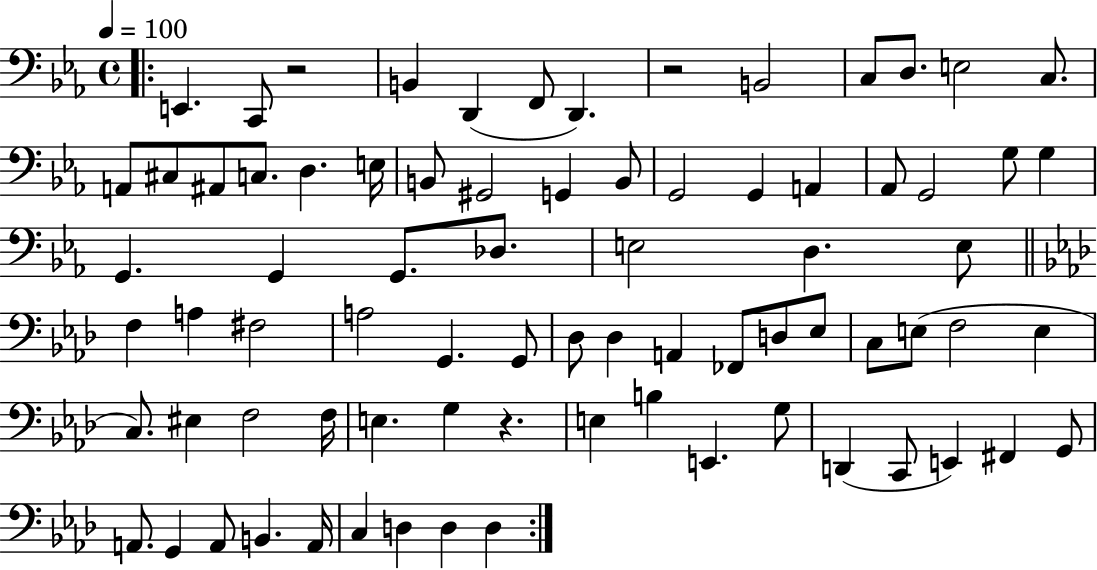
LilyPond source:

{
  \clef bass
  \time 4/4
  \defaultTimeSignature
  \key ees \major
  \tempo 4 = 100
  \repeat volta 2 { \bar ".|:" e,4. c,8 r2 | b,4 d,4( f,8 d,4.) | r2 b,2 | c8 d8. e2 c8. | \break a,8 cis8 ais,8 c8. d4. e16 | b,8 gis,2 g,4 b,8 | g,2 g,4 a,4 | aes,8 g,2 g8 g4 | \break g,4. g,4 g,8. des8. | e2 d4. e8 | \bar "||" \break \key aes \major f4 a4 fis2 | a2 g,4. g,8 | des8 des4 a,4 fes,8 d8 ees8 | c8 e8( f2 e4 | \break c8.) eis4 f2 f16 | e4. g4 r4. | e4 b4 e,4. g8 | d,4( c,8 e,4) fis,4 g,8 | \break a,8. g,4 a,8 b,4. a,16 | c4 d4 d4 d4 | }
}